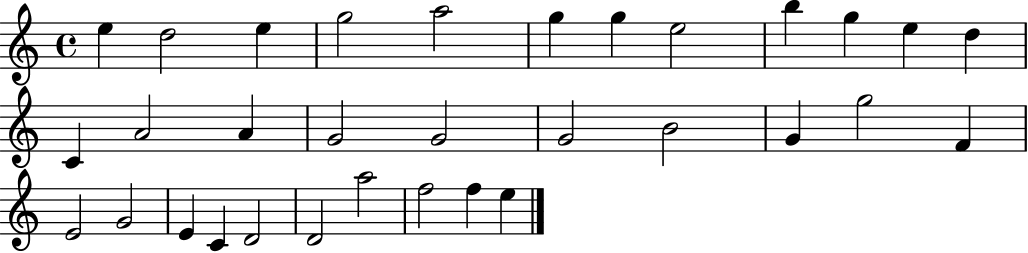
E5/q D5/h E5/q G5/h A5/h G5/q G5/q E5/h B5/q G5/q E5/q D5/q C4/q A4/h A4/q G4/h G4/h G4/h B4/h G4/q G5/h F4/q E4/h G4/h E4/q C4/q D4/h D4/h A5/h F5/h F5/q E5/q